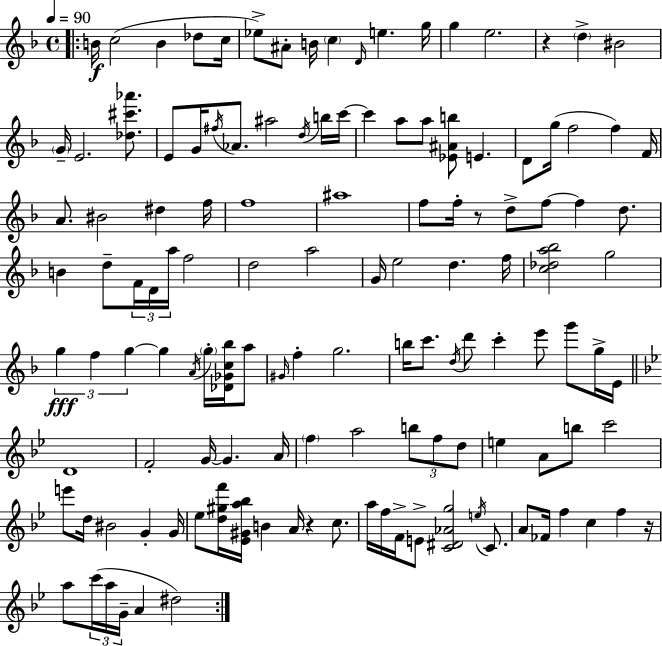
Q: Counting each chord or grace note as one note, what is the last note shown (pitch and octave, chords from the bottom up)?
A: D#5